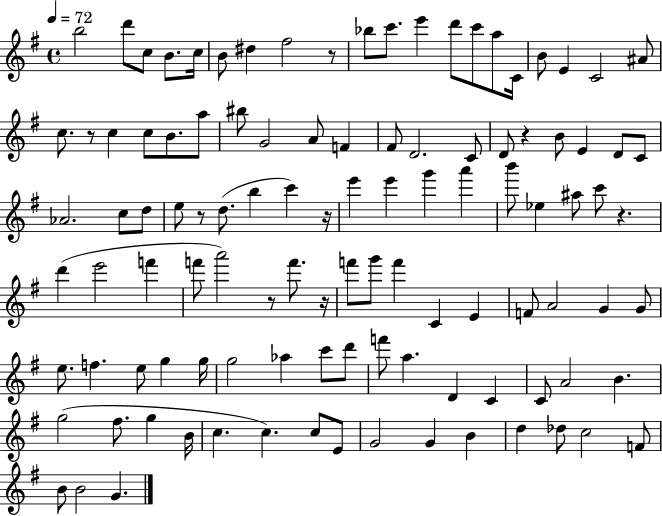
{
  \clef treble
  \time 4/4
  \defaultTimeSignature
  \key g \major
  \tempo 4 = 72
  b''2 d'''8 c''8 b'8. c''16 | b'8 dis''4 fis''2 r8 | bes''8 c'''8. e'''4 d'''8 c'''8 a''8 c'16 | b'8 e'4 c'2 ais'8 | \break c''8. r8 c''4 c''8 b'8. a''8 | bis''8 g'2 a'8 f'4 | fis'8 d'2. c'8 | d'8 r4 b'8 e'4 d'8 c'8 | \break aes'2. c''8 d''8 | e''8 r8 d''8.( b''4 c'''4) r16 | e'''4 e'''4 g'''4 a'''4 | b'''8 ees''4 ais''8 c'''8 r4. | \break d'''4( e'''2 f'''4 | f'''8 a'''2) r8 f'''8. r16 | f'''8 g'''8 f'''4 c'4 e'4 | f'8 a'2 g'4 g'8 | \break e''8. f''4. e''8 g''4 g''16 | g''2 aes''4 c'''8 d'''8 | f'''8 a''4. d'4 c'4 | c'8 a'2 b'4. | \break g''2( fis''8. g''4 b'16 | c''4. c''4.) c''8 e'8 | g'2 g'4 b'4 | d''4 des''8 c''2 f'8 | \break b'8 b'2 g'4. | \bar "|."
}